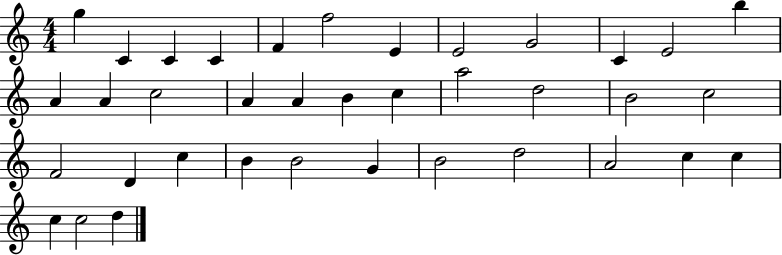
{
  \clef treble
  \numericTimeSignature
  \time 4/4
  \key c \major
  g''4 c'4 c'4 c'4 | f'4 f''2 e'4 | e'2 g'2 | c'4 e'2 b''4 | \break a'4 a'4 c''2 | a'4 a'4 b'4 c''4 | a''2 d''2 | b'2 c''2 | \break f'2 d'4 c''4 | b'4 b'2 g'4 | b'2 d''2 | a'2 c''4 c''4 | \break c''4 c''2 d''4 | \bar "|."
}